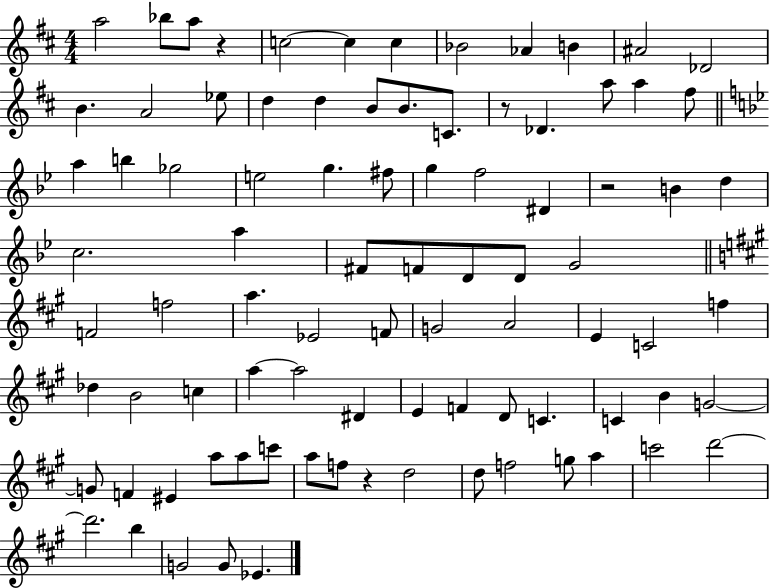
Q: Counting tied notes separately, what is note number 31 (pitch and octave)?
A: F5